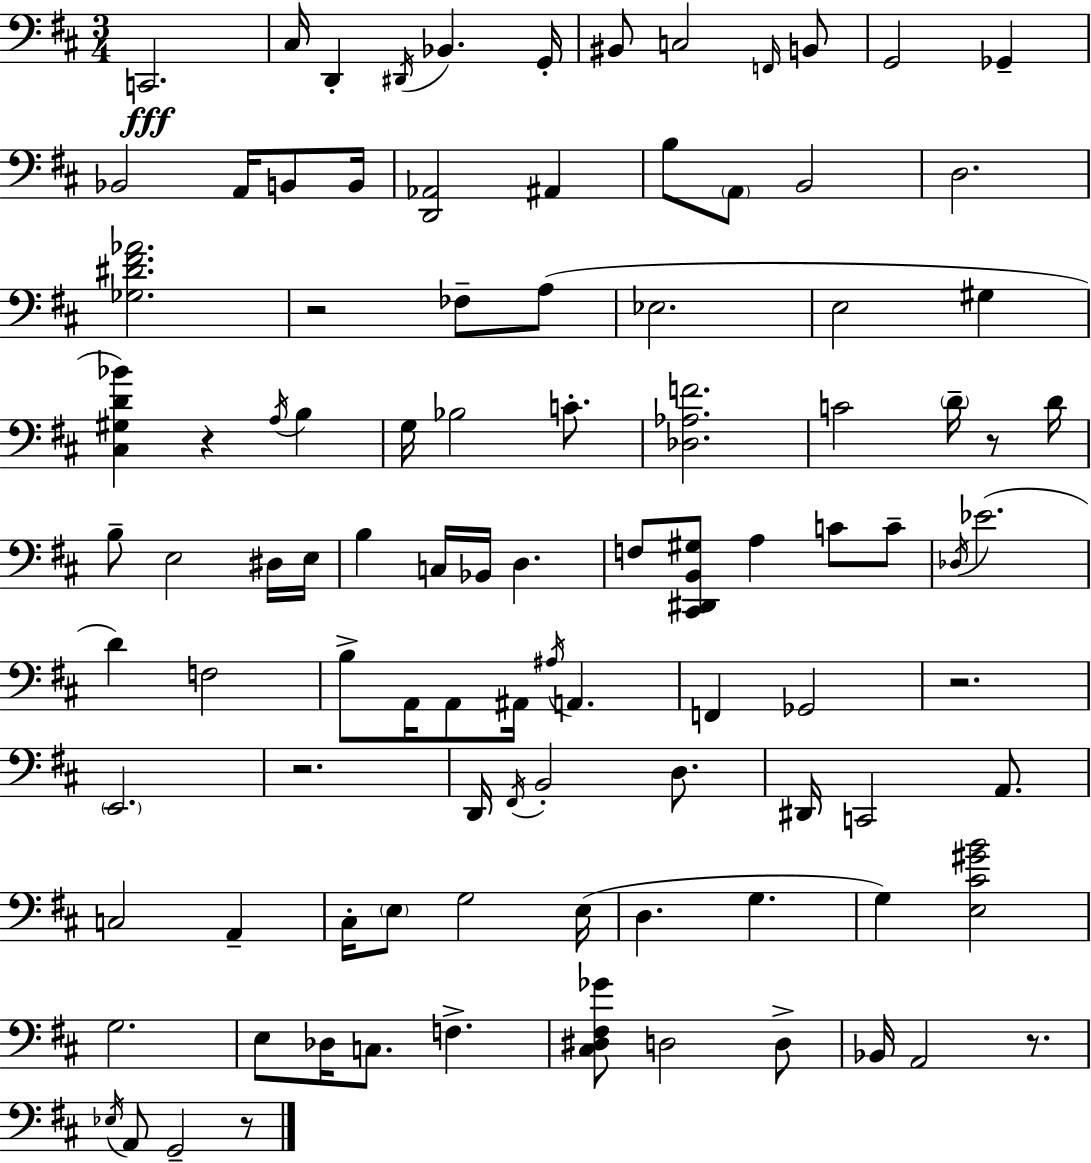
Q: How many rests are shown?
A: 7